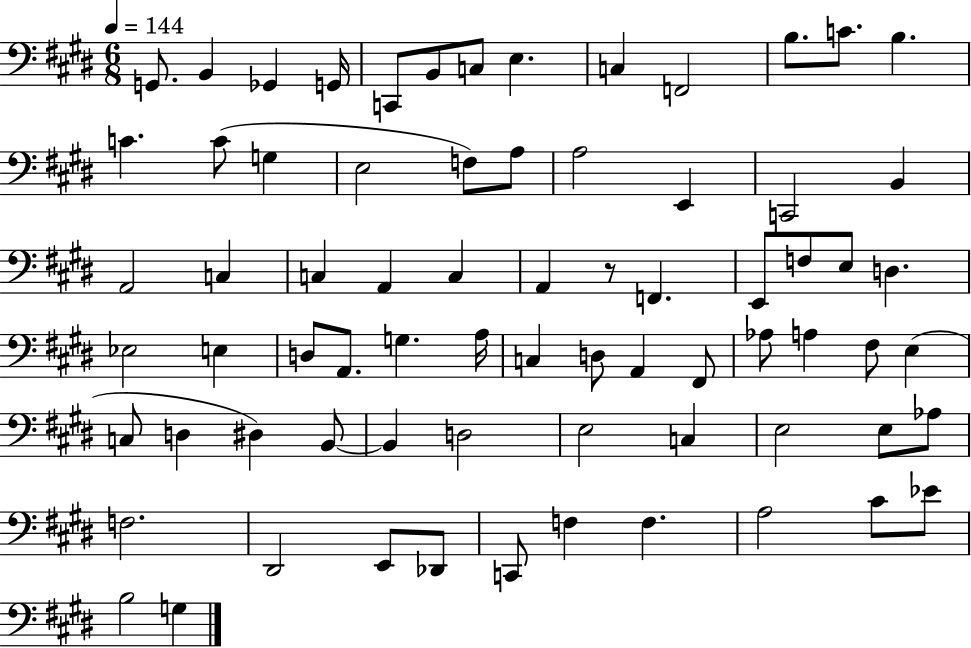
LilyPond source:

{
  \clef bass
  \numericTimeSignature
  \time 6/8
  \key e \major
  \tempo 4 = 144
  g,8. b,4 ges,4 g,16 | c,8 b,8 c8 e4. | c4 f,2 | b8. c'8. b4. | \break c'4. c'8( g4 | e2 f8) a8 | a2 e,4 | c,2 b,4 | \break a,2 c4 | c4 a,4 c4 | a,4 r8 f,4. | e,8 f8 e8 d4. | \break ees2 e4 | d8 a,8. g4. a16 | c4 d8 a,4 fis,8 | aes8 a4 fis8 e4( | \break c8 d4 dis4) b,8~ | b,4 d2 | e2 c4 | e2 e8 aes8 | \break f2. | dis,2 e,8 des,8 | c,8 f4 f4. | a2 cis'8 ees'8 | \break b2 g4 | \bar "|."
}